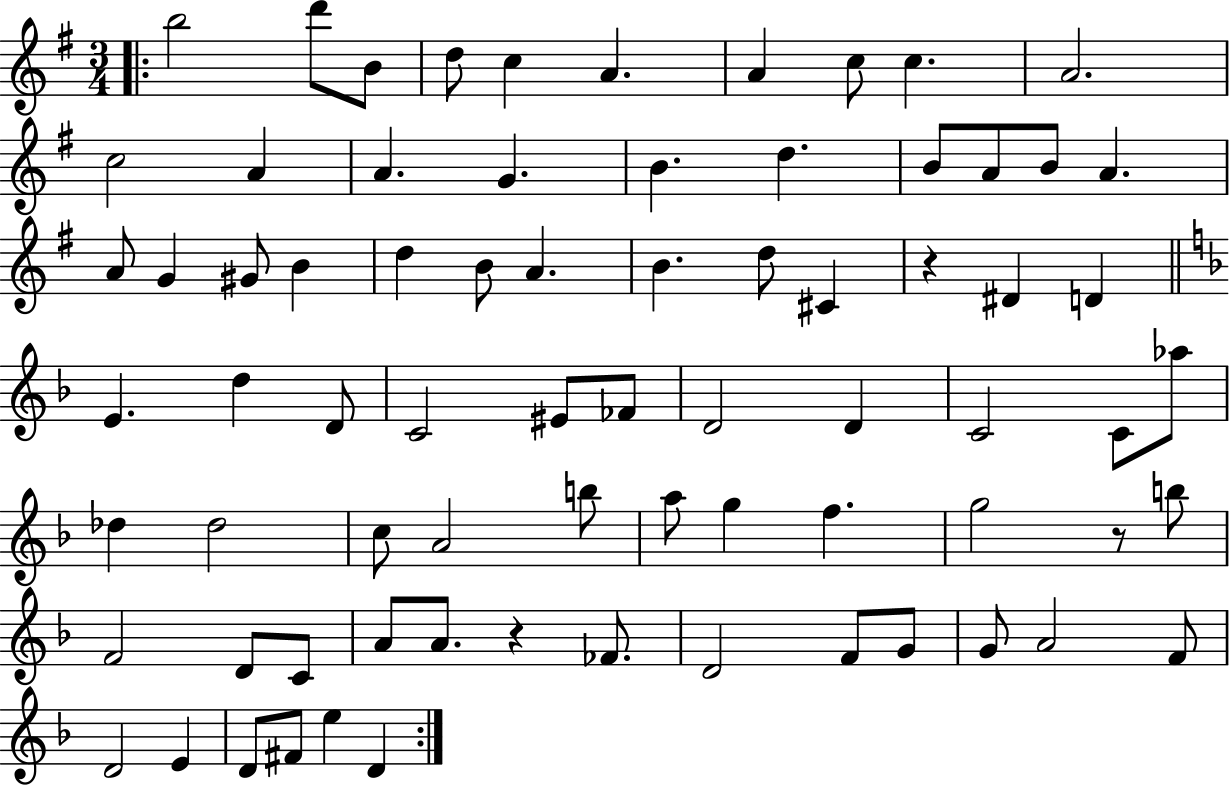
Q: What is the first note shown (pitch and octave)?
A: B5